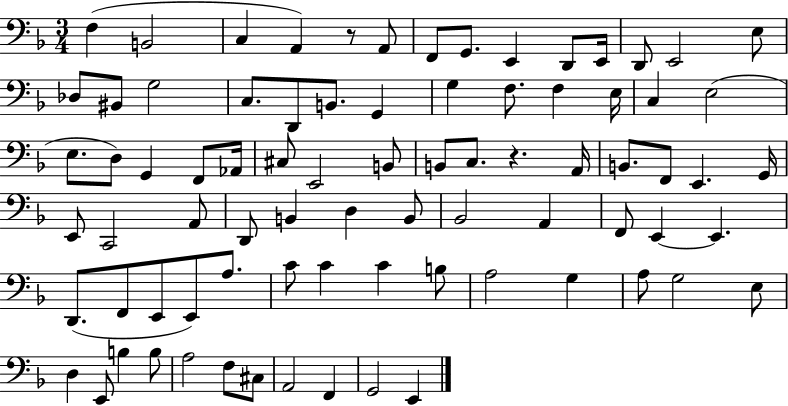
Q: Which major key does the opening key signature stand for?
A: F major